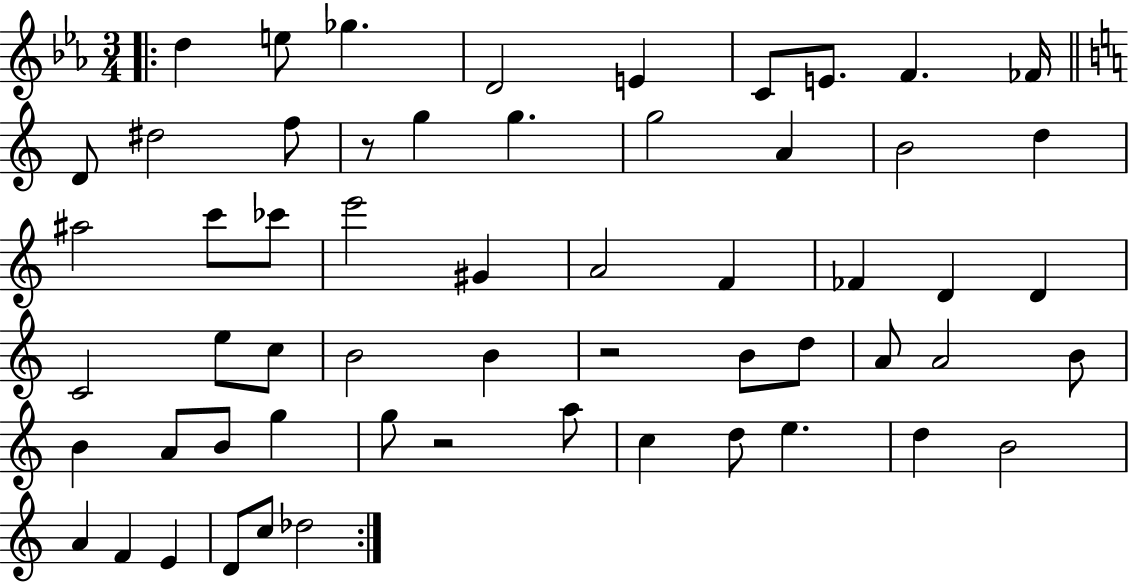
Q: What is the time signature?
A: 3/4